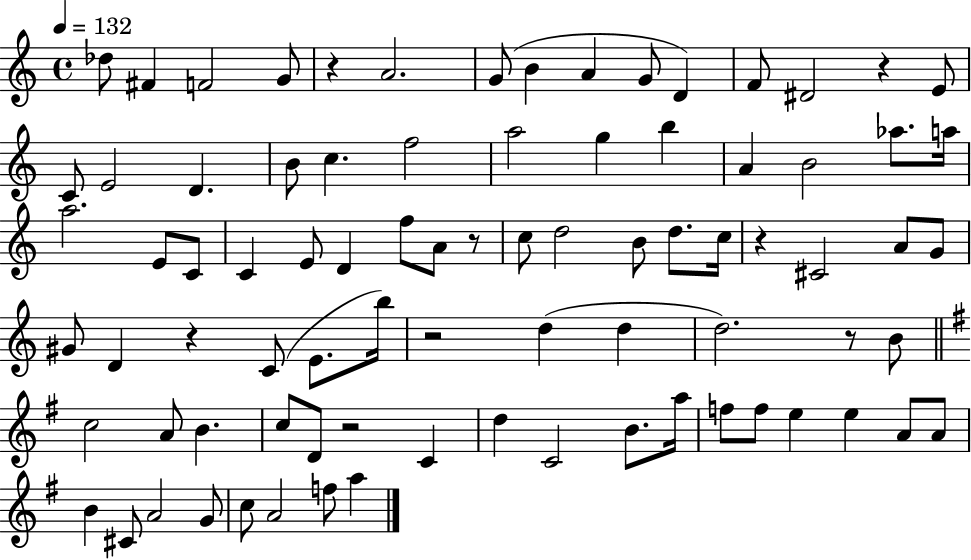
X:1
T:
M:C
L:1/8
Q:1/4=132
K:C
_d ^F2 =F4 G | z2 A6 | (G B2 A2 G D2) | F ^D4 z2 E |
C E4 D3 | B c3 f4 | a4 g2 b2 | A2 B4 _a3/2 =a/2 |
a6 E C | C2 E D2 f A z | c d4 B d3/2 c/2 | z2 ^C4 A G |
^G D2 z2 (C E3/2 b/2) | z4 (d2 d2 | d6) z B ||
K:G
c4 A B3 | c D z4 C2 | d2 C4 B3/2 a/2 | =f =f e2 e2 A A |
B2 ^C A4 G | c A4 =f a2 |]